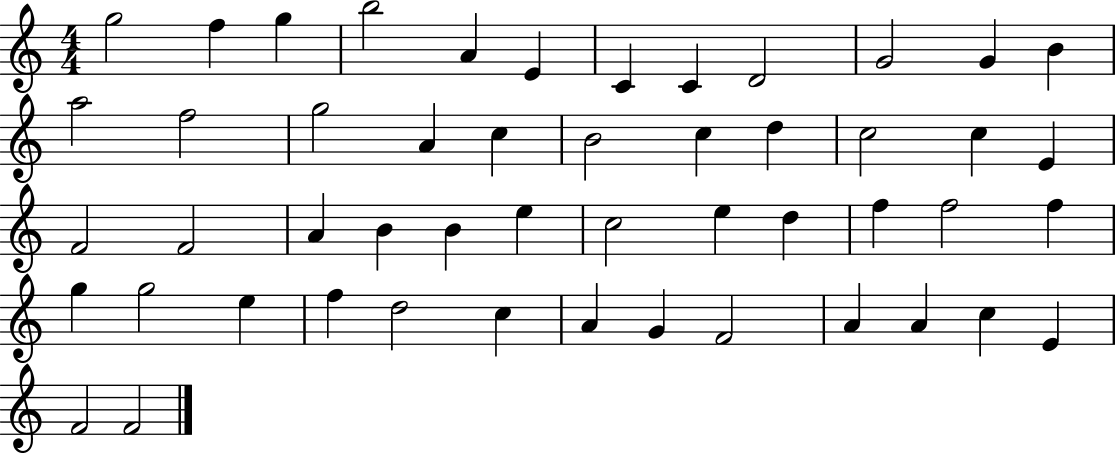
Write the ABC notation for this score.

X:1
T:
M:4/4
L:1/8
K:C
g4 f2 g2 | b4 A2 E2 | C2 C2 D4 | G4 G2 B2 |
a4 f4 | g4 A2 c2 | B4 c2 d2 | c4 c2 E2 |
F4 F4 | A2 B2 B2 e2 | c4 e2 d2 | f2 f4 f2 |
g2 g4 e2 | f2 d4 c2 | A2 G2 F4 | A2 A2 c2 E2 |
F4 F4 |]